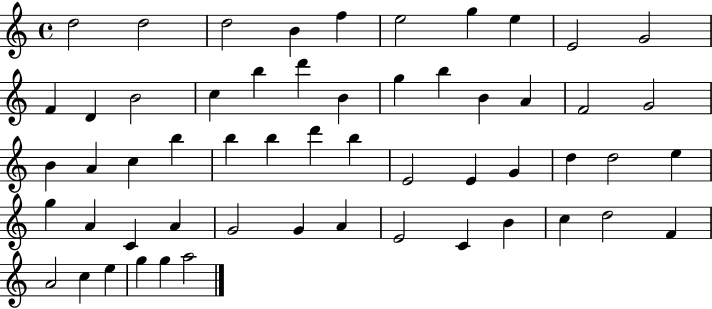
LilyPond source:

{
  \clef treble
  \time 4/4
  \defaultTimeSignature
  \key c \major
  d''2 d''2 | d''2 b'4 f''4 | e''2 g''4 e''4 | e'2 g'2 | \break f'4 d'4 b'2 | c''4 b''4 d'''4 b'4 | g''4 b''4 b'4 a'4 | f'2 g'2 | \break b'4 a'4 c''4 b''4 | b''4 b''4 d'''4 b''4 | e'2 e'4 g'4 | d''4 d''2 e''4 | \break g''4 a'4 c'4 a'4 | g'2 g'4 a'4 | e'2 c'4 b'4 | c''4 d''2 f'4 | \break a'2 c''4 e''4 | g''4 g''4 a''2 | \bar "|."
}